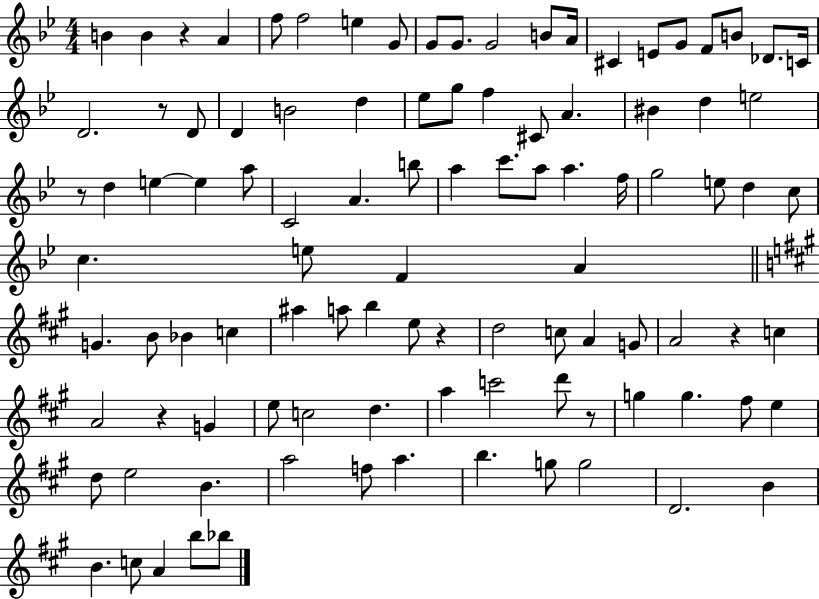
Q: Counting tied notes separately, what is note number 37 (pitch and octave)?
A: C4